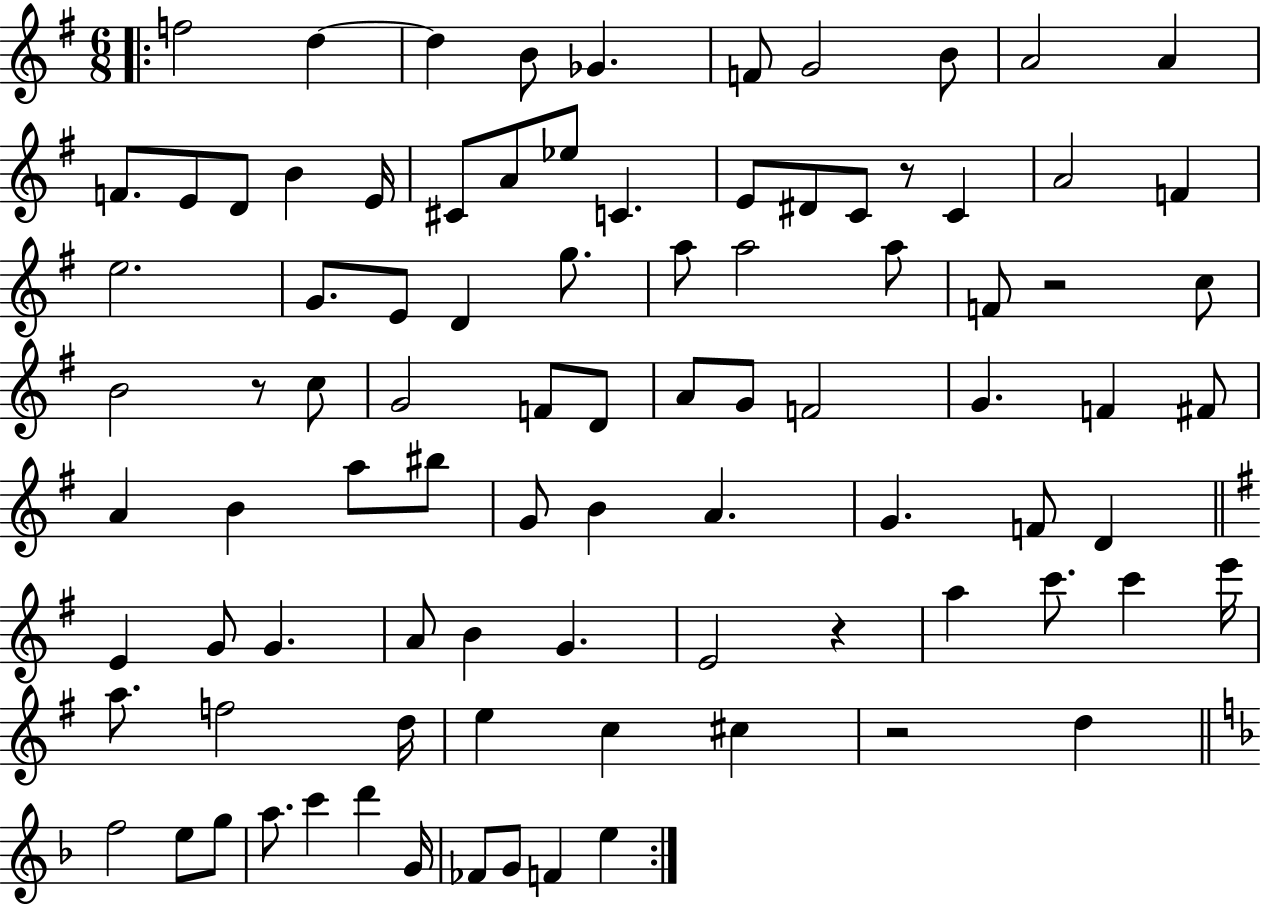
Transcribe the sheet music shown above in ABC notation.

X:1
T:
M:6/8
L:1/8
K:G
|: =f4 d2- | d2 B _G3 | =F G4 B | A4 A2 |
=F3/2 E D B2 E/2 | ^C A _e =C3 | E ^D C z C2 | A4 =F2 |
e6 | G3/2 E D2 g3/2 | a a4 a | =F z4 c |
B4 z c | G4 =F D | A G =F4 | G3 =F2 ^F |
A2 B2 a ^b | G B2 A3 | G3 =F D2 ||
K:G
E2 G G3 | A B2 G3 | E4 z2 | a2 c'3/2 c'2 e'/2 |
a3/2 =f4 d/2 | e2 c2 ^c2 | z4 d2 ||
K:Dm
f4 e g | a3/2 c'2 d'2 G/2 | _F G =F2 e2 :|